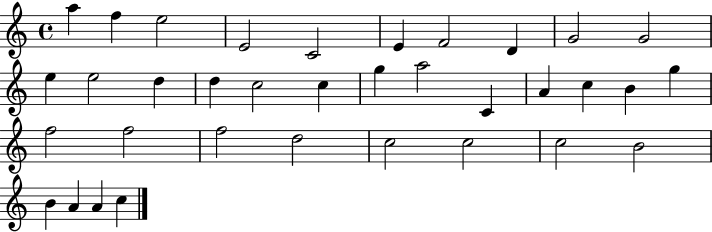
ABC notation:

X:1
T:
M:C
L:1/8
K:C
a2 f2 e4 | E4 C4 | E2 F4 D2 | G4 G4 |
e2 e4 d2 | d2 c4 c2 | g2 a4 C2 | A2 c2 B2 g2 |
f4 f4 | f4 d4 | c4 c4 | c4 B4 |
B2 A2 A2 c2 |]